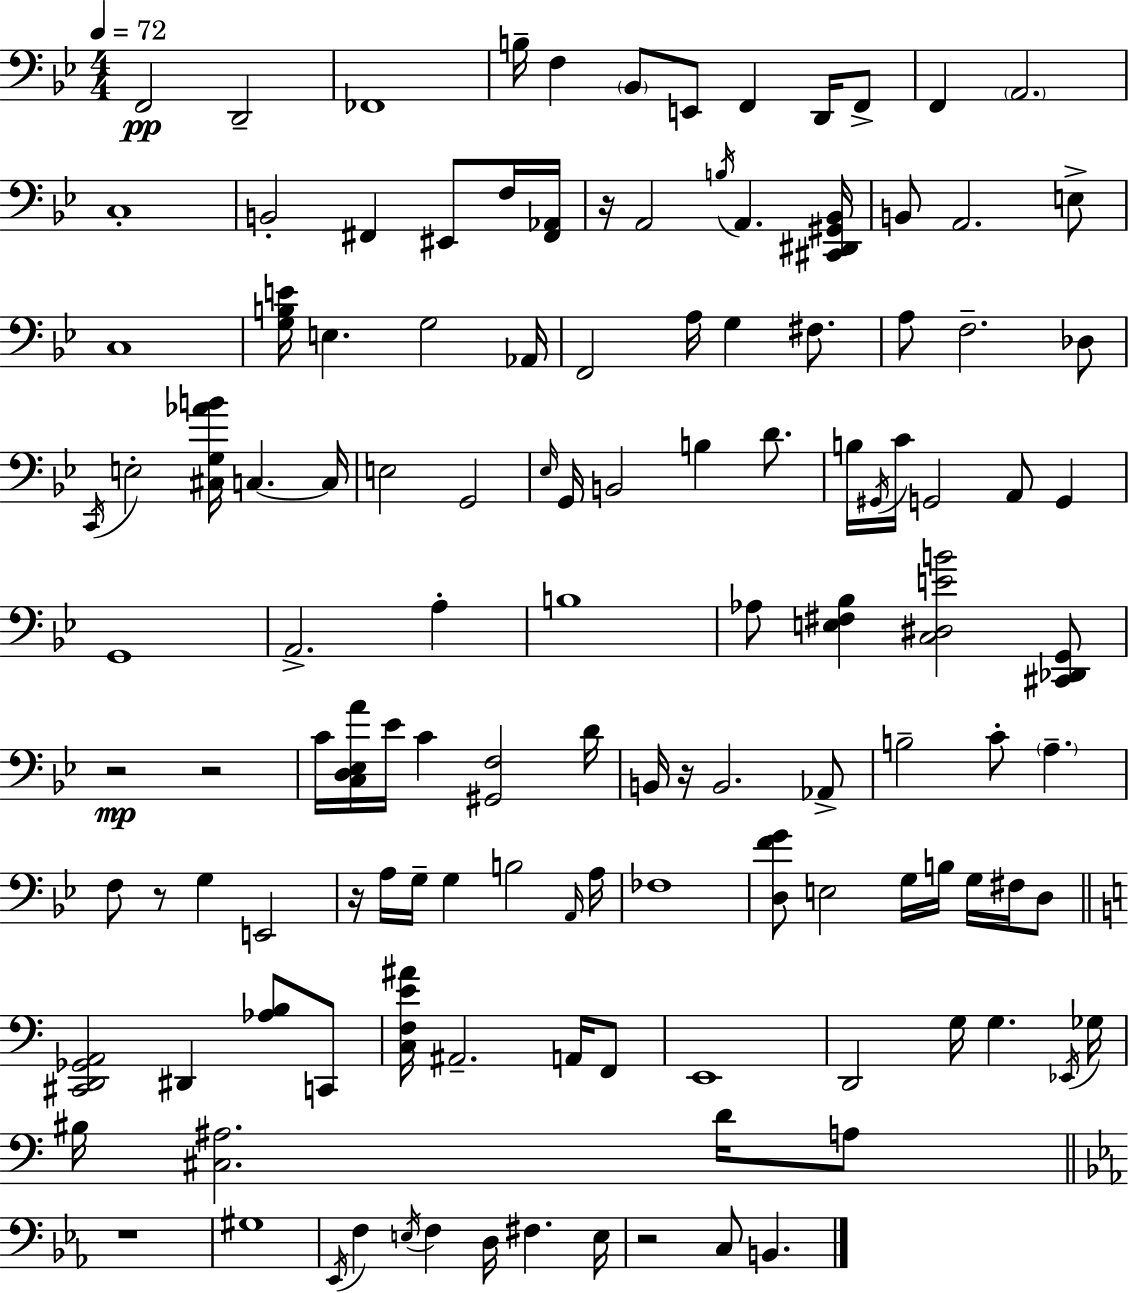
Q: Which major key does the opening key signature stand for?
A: Bb major